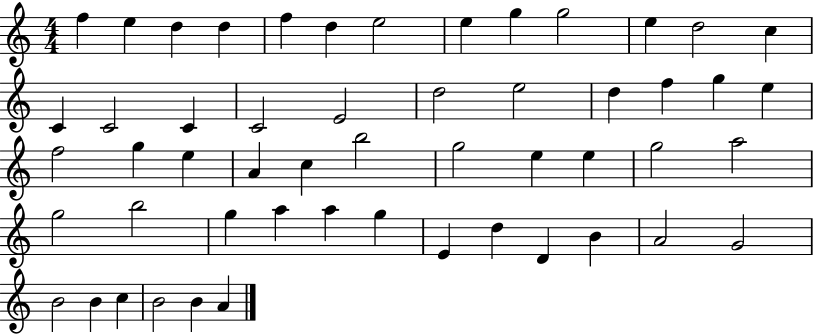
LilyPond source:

{
  \clef treble
  \numericTimeSignature
  \time 4/4
  \key c \major
  f''4 e''4 d''4 d''4 | f''4 d''4 e''2 | e''4 g''4 g''2 | e''4 d''2 c''4 | \break c'4 c'2 c'4 | c'2 e'2 | d''2 e''2 | d''4 f''4 g''4 e''4 | \break f''2 g''4 e''4 | a'4 c''4 b''2 | g''2 e''4 e''4 | g''2 a''2 | \break g''2 b''2 | g''4 a''4 a''4 g''4 | e'4 d''4 d'4 b'4 | a'2 g'2 | \break b'2 b'4 c''4 | b'2 b'4 a'4 | \bar "|."
}